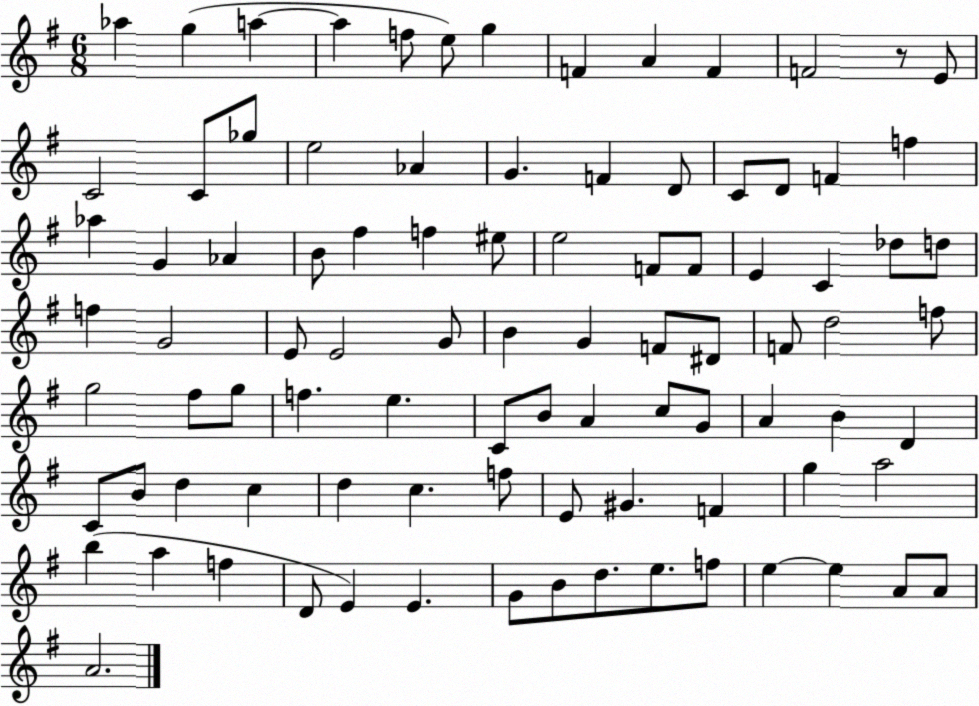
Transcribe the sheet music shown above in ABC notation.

X:1
T:
M:6/8
L:1/8
K:G
_a2 (g2 =a2- | a2 =f e) g2 | =F2 A2 =F2 | =F4 z E |
C4 C _g | e4 _A2 | G3 =F2 D | C D =F2 =f2 |
_a2 G2 _A2 | B f2 =f2 ^e | e4 =F =F | E2 C2 _d =d |
=f2 G4 | E E4 G | B2 G2 =F ^D | =F d4 =f |
g4 f g | =f3 e3 | C B A2 c G | A2 B2 D2 |
C B d2 c2 | d2 c3 =f | E ^G3 =F2 | g2 a4 |
(b2 a2 =f2 | D E2) E3 | G B d3/2 e3/2 =f | e2- e2 A A |
A6 |]